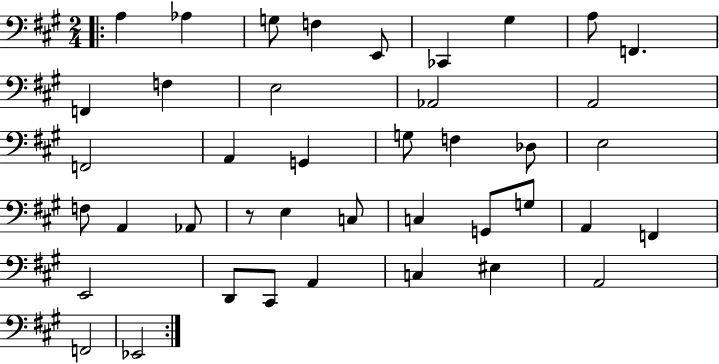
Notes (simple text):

A3/q Ab3/q G3/e F3/q E2/e Cb2/q G#3/q A3/e F2/q. F2/q F3/q E3/h Ab2/h A2/h F2/h A2/q G2/q G3/e F3/q Db3/e E3/h F3/e A2/q Ab2/e R/e E3/q C3/e C3/q G2/e G3/e A2/q F2/q E2/h D2/e C#2/e A2/q C3/q E#3/q A2/h F2/h Eb2/h